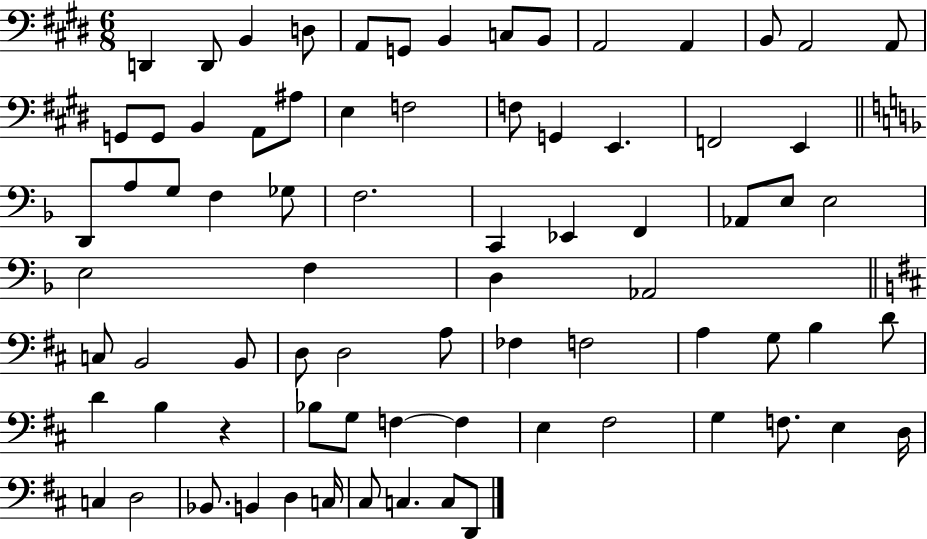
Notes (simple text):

D2/q D2/e B2/q D3/e A2/e G2/e B2/q C3/e B2/e A2/h A2/q B2/e A2/h A2/e G2/e G2/e B2/q A2/e A#3/e E3/q F3/h F3/e G2/q E2/q. F2/h E2/q D2/e A3/e G3/e F3/q Gb3/e F3/h. C2/q Eb2/q F2/q Ab2/e E3/e E3/h E3/h F3/q D3/q Ab2/h C3/e B2/h B2/e D3/e D3/h A3/e Fb3/q F3/h A3/q G3/e B3/q D4/e D4/q B3/q R/q Bb3/e G3/e F3/q F3/q E3/q F#3/h G3/q F3/e. E3/q D3/s C3/q D3/h Bb2/e. B2/q D3/q C3/s C#3/e C3/q. C3/e D2/e